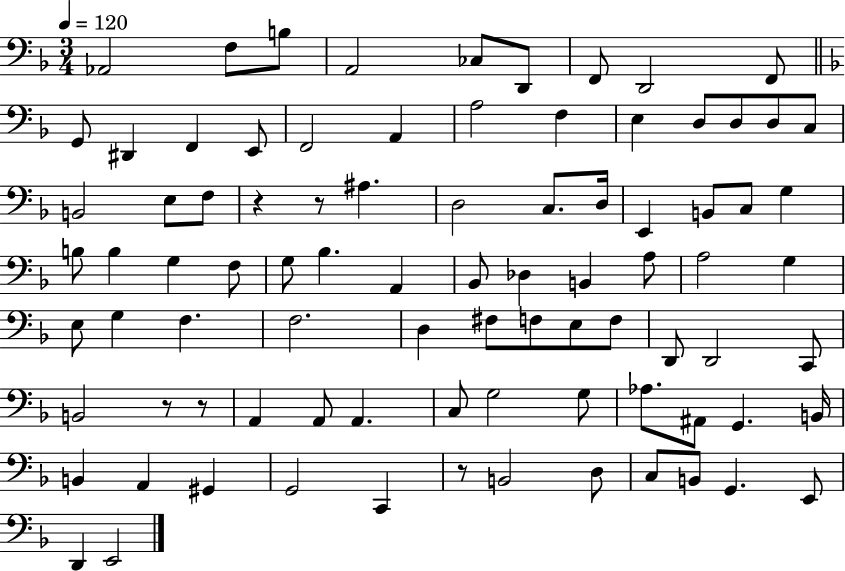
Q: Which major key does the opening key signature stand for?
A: F major